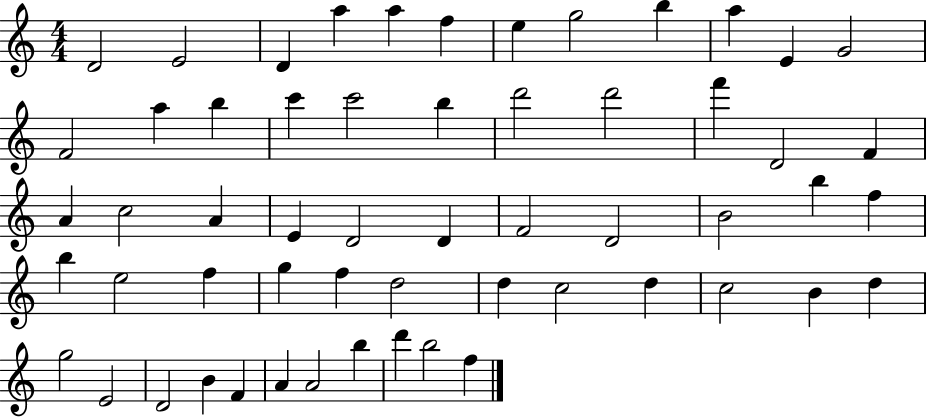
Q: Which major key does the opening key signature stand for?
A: C major